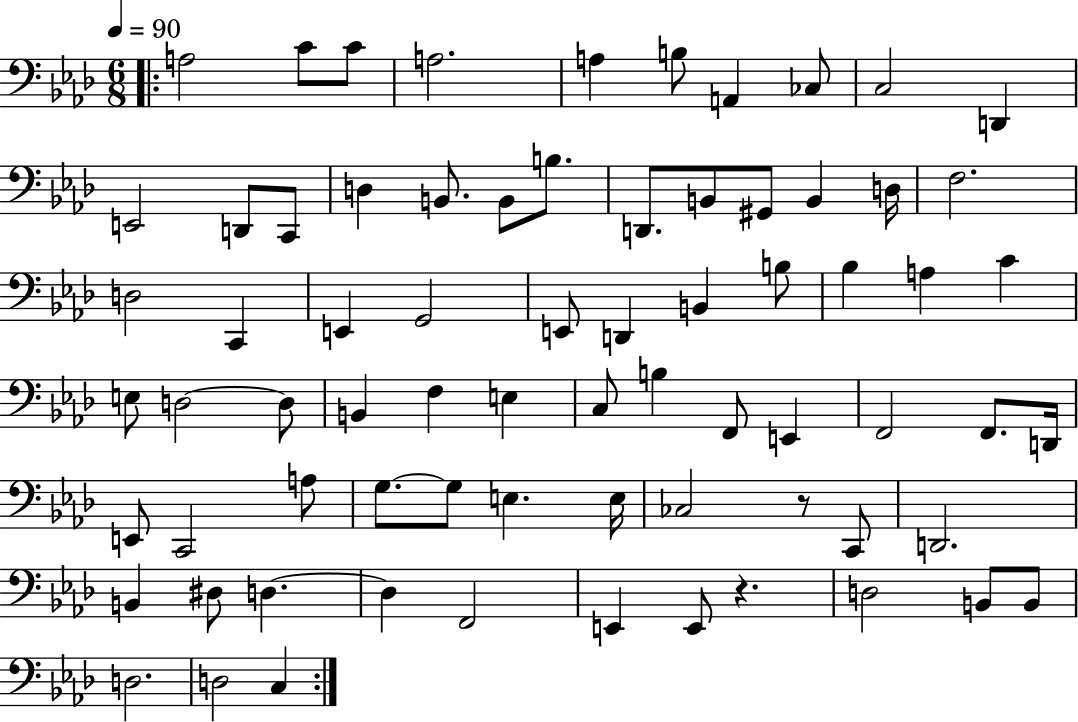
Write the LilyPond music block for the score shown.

{
  \clef bass
  \numericTimeSignature
  \time 6/8
  \key aes \major
  \tempo 4 = 90
  \repeat volta 2 { \bar ".|:" a2 c'8 c'8 | a2. | a4 b8 a,4 ces8 | c2 d,4 | \break e,2 d,8 c,8 | d4 b,8. b,8 b8. | d,8. b,8 gis,8 b,4 d16 | f2. | \break d2 c,4 | e,4 g,2 | e,8 d,4 b,4 b8 | bes4 a4 c'4 | \break e8 d2~ d8 | b,4 f4 e4 | c8 b4 f,8 e,4 | f,2 f,8. d,16 | \break e,8 c,2 a8 | g8.~ g8 e4. e16 | ces2 r8 c,8 | d,2. | \break b,4 dis8 d4.~ | d4 f,2 | e,4 e,8 r4. | d2 b,8 b,8 | \break d2. | d2 c4 | }
}